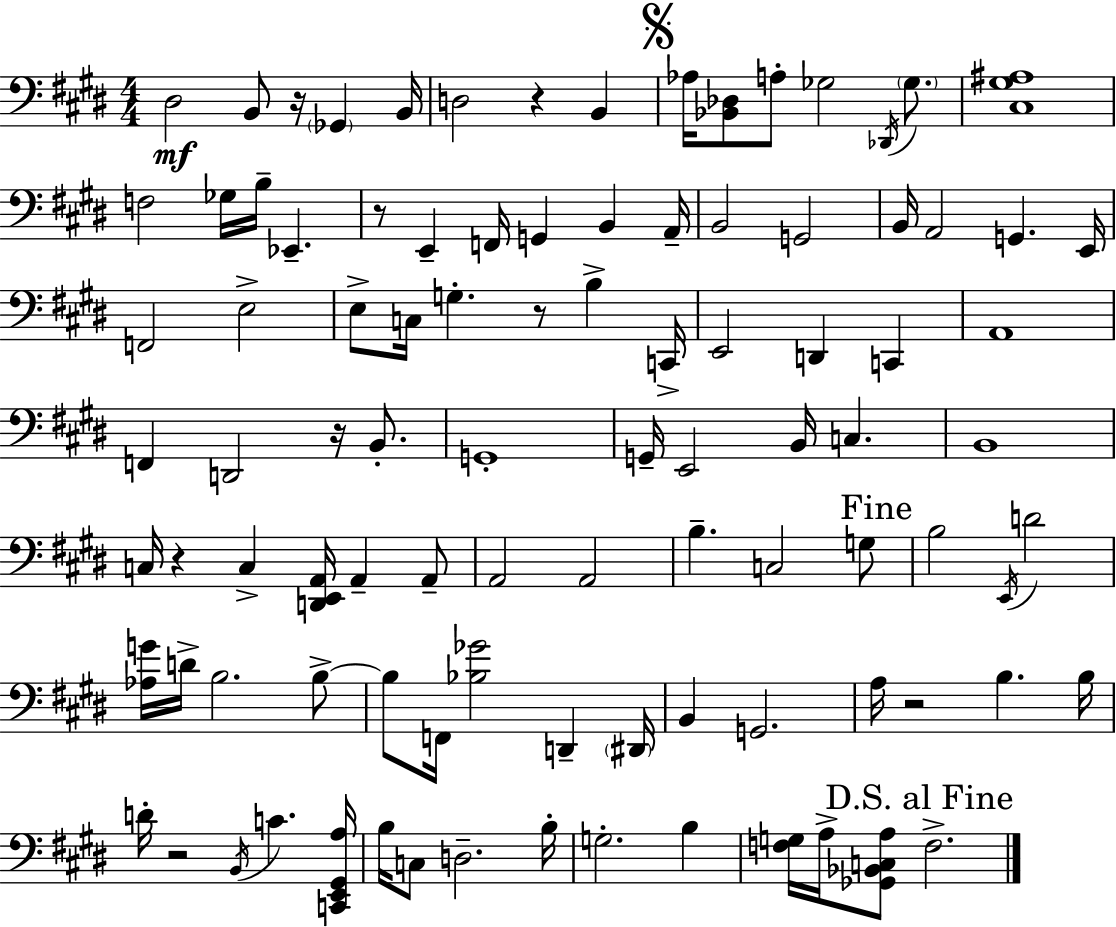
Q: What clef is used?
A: bass